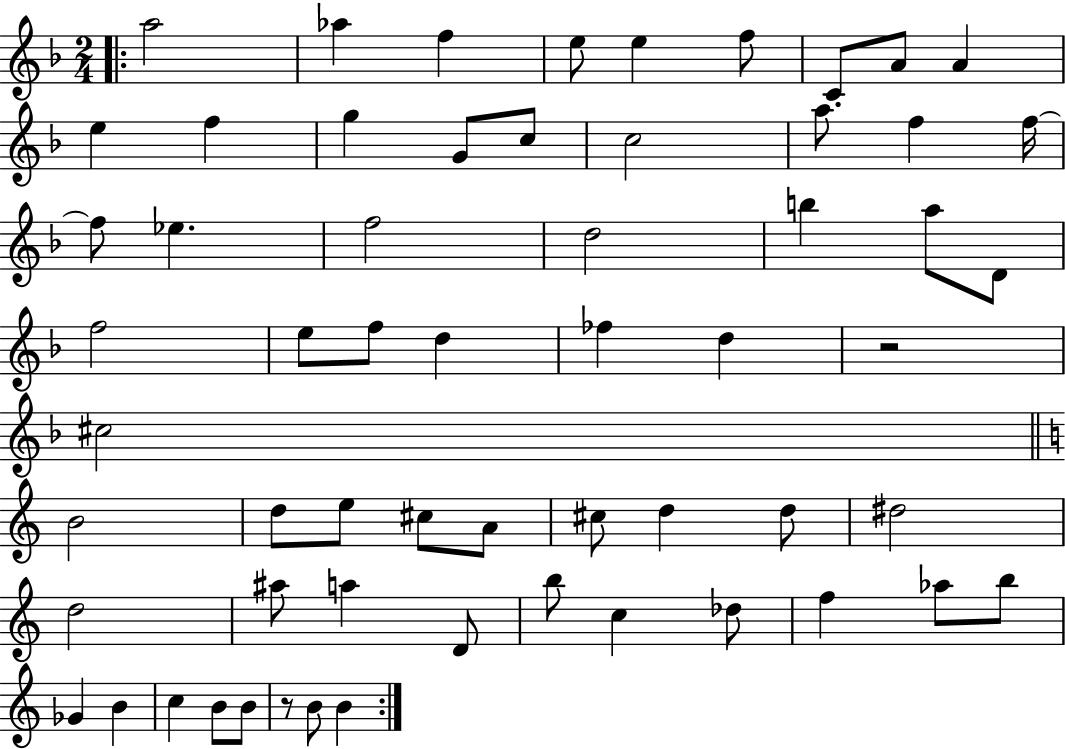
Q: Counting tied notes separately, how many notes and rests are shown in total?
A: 60